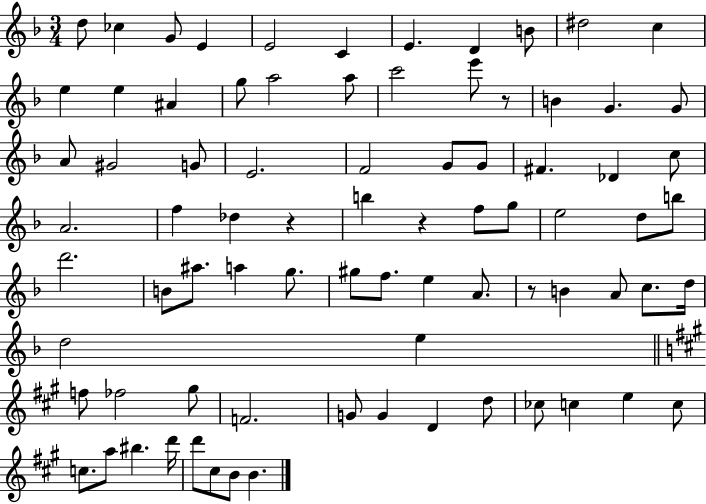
X:1
T:
M:3/4
L:1/8
K:F
d _c2 G E2 | E4 C2 | E3 D2 =B | ^d4 c2 |
e2 e2 ^A2 | g a4 a | c'4 e' z | =B2 G3 G |
A ^G4 =G | E6 | F4 G G | ^F3 _D2 c |
A6 | f2 _d2 z2 | =b2 z2 f g | e4 d =b |
d'6 | =B ^a3/2 =a2 g3/2 | ^g f3/2 e2 A3/2 | z =B2 A c3/2 d/2 |
d4 e2 ||
K:A
=f _f4 g | =F6 | =G =G2 D2 d | _c =c2 e2 =c |
=c3/2 a ^b3 d'/2 | d' c B B3 |]